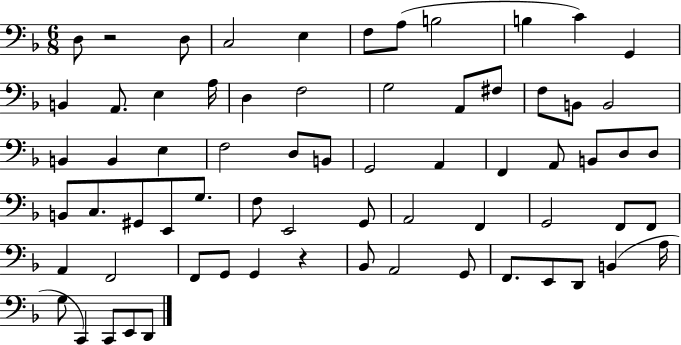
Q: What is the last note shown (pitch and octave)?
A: D2